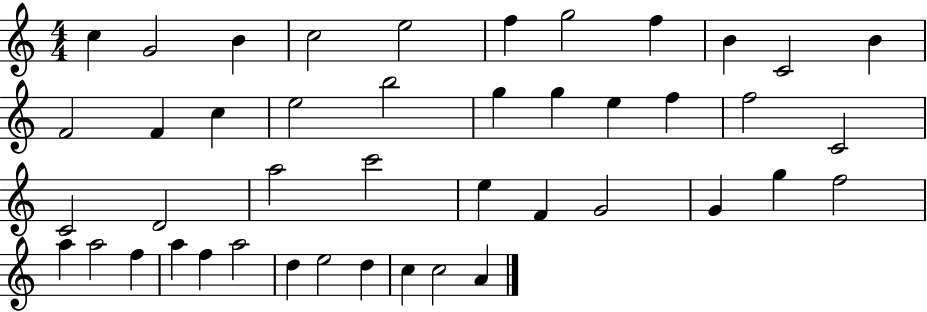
{
  \clef treble
  \numericTimeSignature
  \time 4/4
  \key c \major
  c''4 g'2 b'4 | c''2 e''2 | f''4 g''2 f''4 | b'4 c'2 b'4 | \break f'2 f'4 c''4 | e''2 b''2 | g''4 g''4 e''4 f''4 | f''2 c'2 | \break c'2 d'2 | a''2 c'''2 | e''4 f'4 g'2 | g'4 g''4 f''2 | \break a''4 a''2 f''4 | a''4 f''4 a''2 | d''4 e''2 d''4 | c''4 c''2 a'4 | \break \bar "|."
}